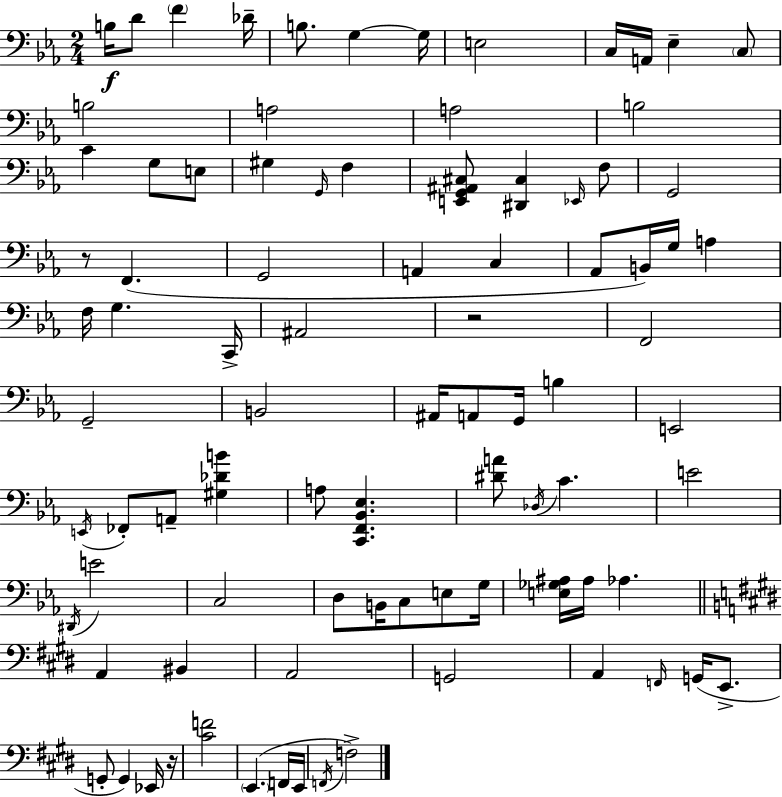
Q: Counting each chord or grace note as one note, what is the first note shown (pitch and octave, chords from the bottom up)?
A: B3